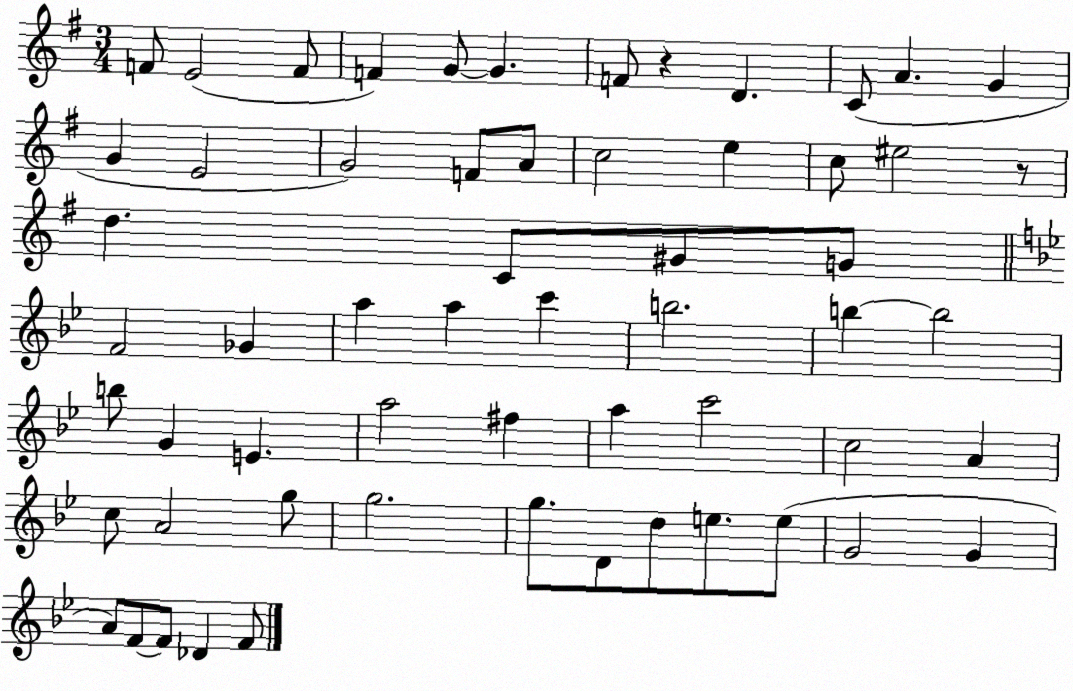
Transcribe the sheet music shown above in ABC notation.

X:1
T:
M:3/4
L:1/8
K:G
=F (E4 =F | =F2) G- G3 | =F z2 D3 | (C A3 G2 |
G2 E4 | G4) =F A | c4 e2 | c ^e4 z |
d3 C ^G =G ||
K:Bb
F4 _G2 | a2 a2 c'2 | =b6 | =b2- =b4 |
=b G2 =E3 | a4 ^f2 | a2 c'4 | c4 A2 |
c A4 g | g6 | g3/2 D d =e3/2 (=e | G4 G2 |
A) F- F _D2 F |]